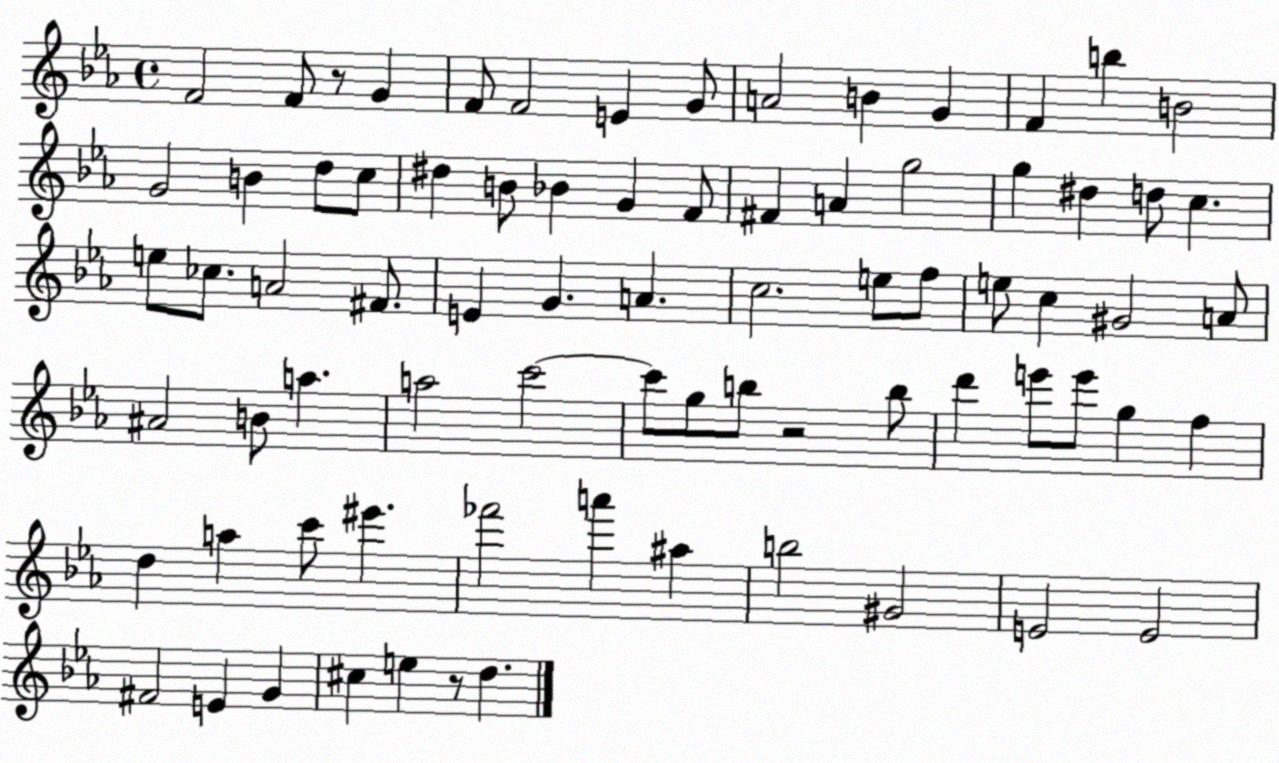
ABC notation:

X:1
T:
M:C
L:1/8
K:Eb
F4 F z G2 | F F4 =E2 G | =A4 =B2 G2 | F2 =b2 =B4 |
G4 =B2 d c | ^d2 =B _B2 G2 F | ^F2 =A2 g4 | g2 ^d2 =d c3 |
=e _c3/2 =A4 ^F3/2 | =E2 G3 =A3 | c6 =e f | =e c2 ^G4 =A |
^A4 =B =a3 | =a4 c'4- | c' g =b z4 =b | d'2 =e' =e' g2 f2 |
d2 =a2 c' ^e'3 | _f'4 =a'2 ^a2 | =b4 ^G4 | =E4 =E4 |
^F4 =E2 G2 | ^c2 =e2 z d3 |]